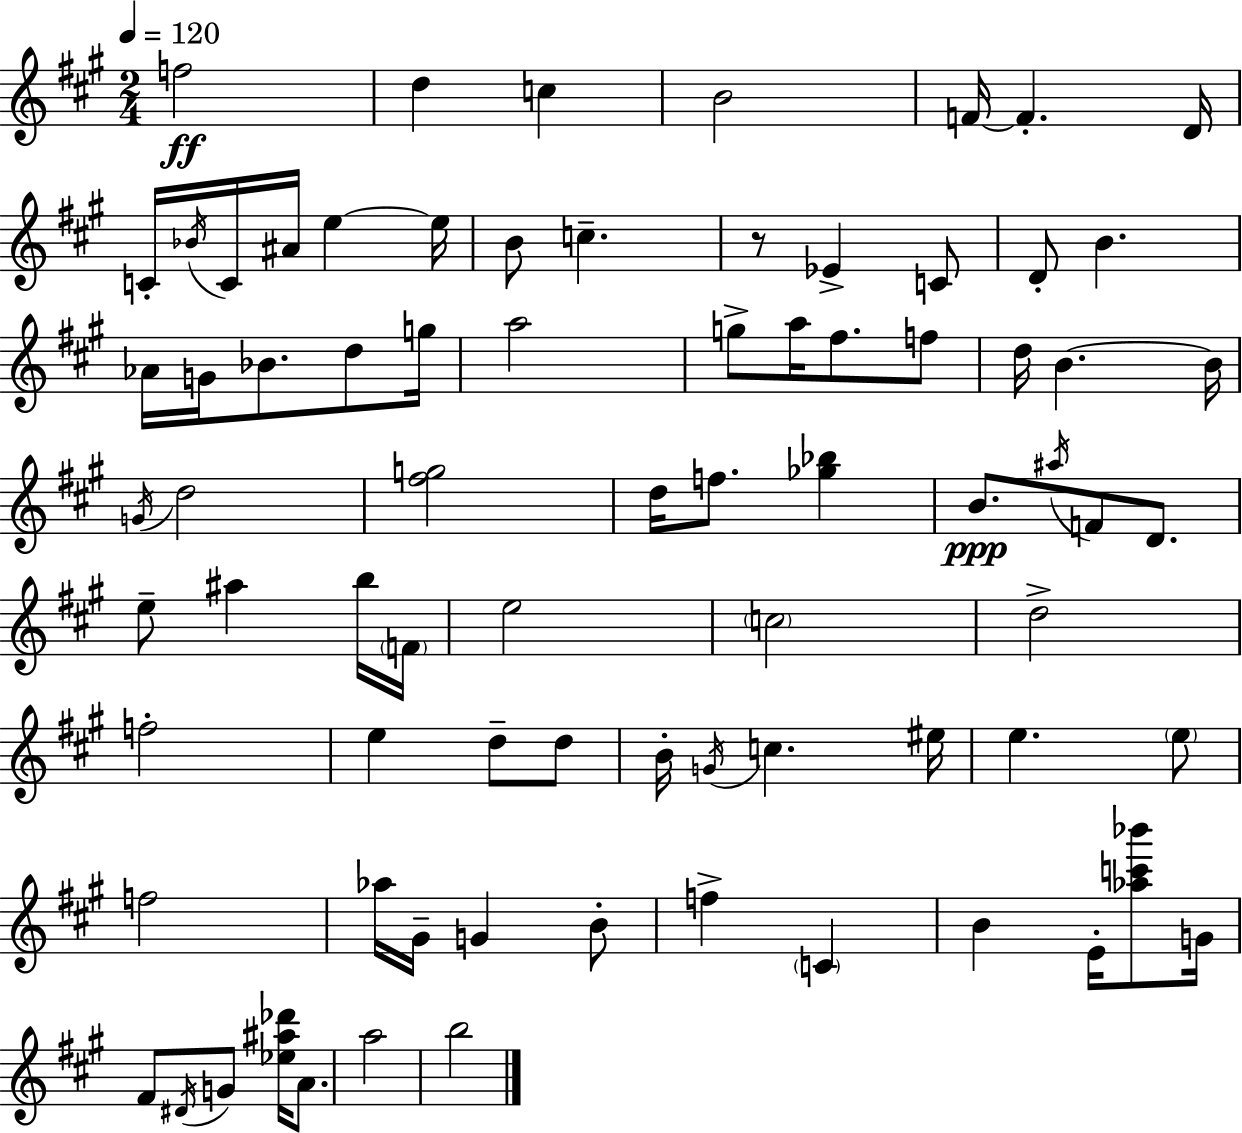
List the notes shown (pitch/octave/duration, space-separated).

F5/h D5/q C5/q B4/h F4/s F4/q. D4/s C4/s {Bb4/s} C4/s A#4/s E5/q E5/s B4/e C5/q. R/e Eb4/q C4/e D4/e B4/q. Ab4/s G4/s Bb4/e. D5/e G5/s A5/h G5/e A5/s F#5/e. F5/e D5/s B4/q. B4/s {G4/s} D5/h [F#5,G5]/h D5/s F5/e. [Gb5,Bb5]/q B4/e. {A#5/s} F4/e D4/e. E5/e A#5/q B5/s F4/s E5/h C5/h D5/h F5/h E5/q D5/e D5/e B4/s {G4/s} C5/q. E#5/s E5/q. E5/e F5/h Ab5/s G#4/s G4/q B4/e F5/q C4/q B4/q E4/s [Ab5,C6,Bb6]/e G4/s F#4/e {D#4/s} G4/e [Eb5,A#5,Db6]/s A4/e. A5/h B5/h